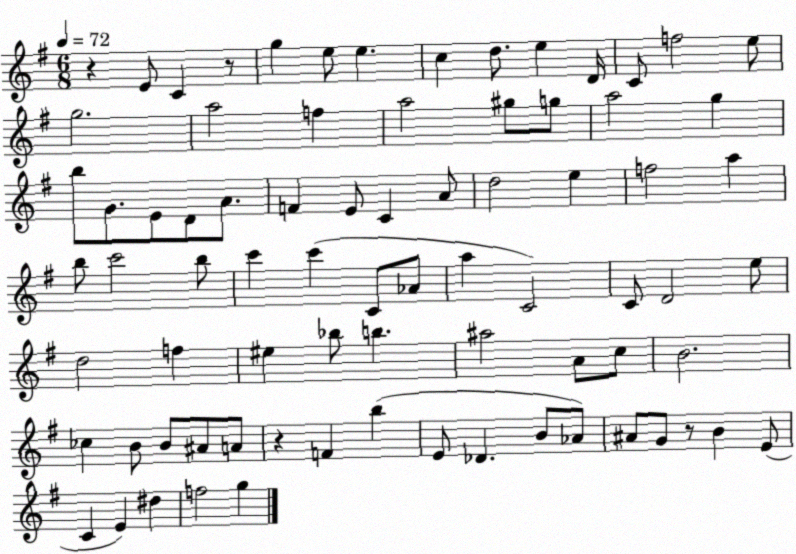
X:1
T:
M:6/8
L:1/8
Q:1/4=72
K:G
z2 E C2 z | g2 e e3 | c2 d3/2 e2 D/2 | C =f4 e |
g6 | a4 =f2 | a4 ^g =g | a4 g2 |
b G3/2 E D A3/2 | =F2 E C2 A | d4 e2 | =f4 a2 |
b c'4 b | c'2 (c'2 C _A | a2 C4) | C D4 e |
d4 =f2 | ^e2 _b =b3 | ^a4 =A c | B6 |
_c2 B B ^A =A | z2 =F2 (b2 | E _D3 B _A) | ^A G z B2 (E |
C2 E2) ^d2 | =f4 g2 |]